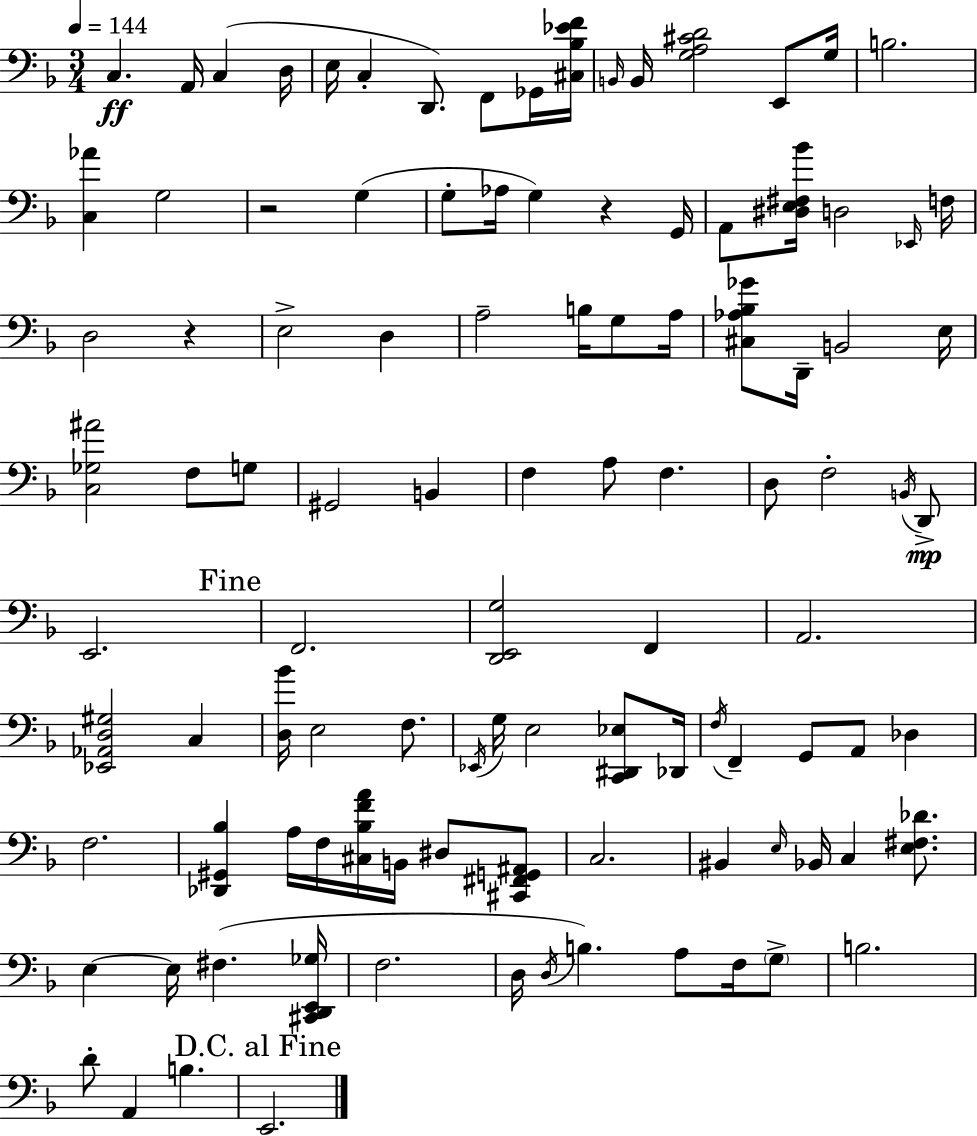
C3/q. A2/s C3/q D3/s E3/s C3/q D2/e. F2/e Gb2/s [C#3,Bb3,Eb4,F4]/s {B2/s} B2/s [G3,A3,C#4,D4]/h E2/e G3/s B3/h. [C3,Ab4]/q G3/h R/h G3/q G3/e Ab3/s G3/q R/q G2/s A2/e [D#3,E3,F#3,Bb4]/s D3/h {Eb2/s} F3/s D3/h R/q E3/h D3/q A3/h B3/s G3/e A3/s [C#3,Ab3,Bb3,Gb4]/e D2/s B2/h E3/s [C3,Gb3,A#4]/h F3/e G3/e G#2/h B2/q F3/q A3/e F3/q. D3/e F3/h {B2/s} D2/e E2/h. F2/h. [D2,E2,G3]/h F2/q A2/h. [Eb2,Ab2,D3,G#3]/h C3/q [D3,Bb4]/s E3/h F3/e. {Eb2/s} G3/s E3/h [C2,D#2,Eb3]/e Db2/s {F3/s} F2/q G2/e A2/e Db3/q F3/h. [Db2,G#2,Bb3]/q A3/s F3/s [C#3,Bb3,F4,A4]/s B2/s D#3/e [C#2,F#2,G2,A#2]/e C3/h. B#2/q {E3/s} Bb2/s C3/q [E3,F#3,Db4]/e. E3/q E3/s F#3/q. [C#2,D2,E2,Gb3]/s F3/h. D3/s {D3/s} B3/q. A3/e F3/s G3/e B3/h. D4/e A2/q B3/q. E2/h.